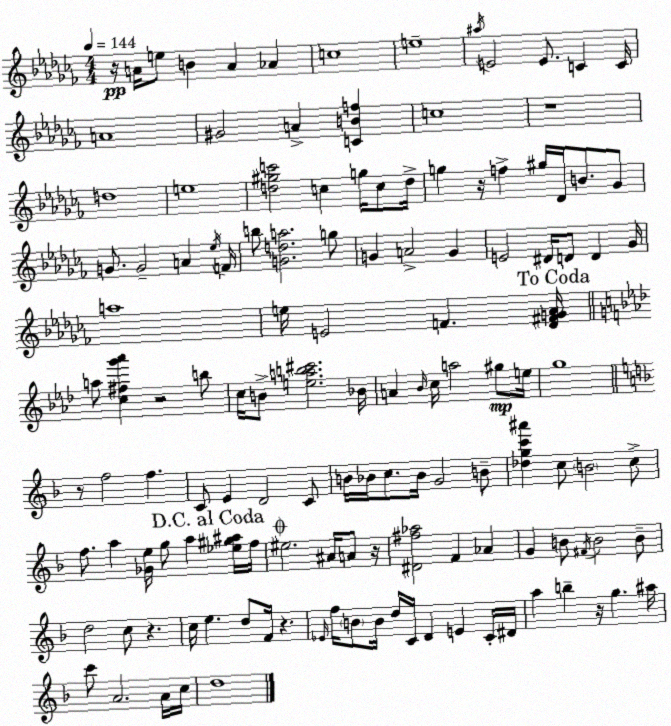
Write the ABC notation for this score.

X:1
T:
M:4/4
L:1/8
Q:1/4=144
K:Abm
!pp!z/2 =A/2 =e =B2 =A2 _A2 | =c8 | !tenuto!=e8 | {/^a/2} =E4 =E3/2 =C2 =C/2 |
=A8 | ^G4 !accent!=A2 [=C=B=f]2 | =c8 | z8 |
=d8 | =e8 | [=d^g=c']4 =c2 =g/2 =c !accent!=d/2 | =g2 z/2 !accent!=f2 ^g/2 D/2 =B3/2 _G |
=G3/2 !tenuto!=G4 =A2 {/e/2} =F/2 | =b [=G=d=a]6 =g | =G2 !accent!=A4 =G2 | =E4 ^D/2 =D =D2 G/2 |
=a8 | =e/2 =E4 =F3 [D^F=GA]/2 "^To Coda"||
K:Ab
=a [c^fg'_a']2 z4 =b | c/2 !accent!=B [=e=a=b^c']6 _B/2 | =A2 {B/2} c/2 =a4 !mp!^g =e/2 | g8 ||
K:F
z f4 f3 | C E2 D4 C | =B/2 _B/2 c3/2 _B/2 G4 !tenuto!=B | [_dgc'^a']2 c =B4 !accent!c |
f3/2 a2 [_Ge]/2 =g a2 [_e^g^a]/2 f/2 "^D.C. al Coda"| !coda!^e6 ^A/2 =A z/2 | [^D^f_a]4 =F2 _A2 | G2 =B {/^F/2} =B4 !tenuto!=B |
d4 c z3 | c/2 e3 d F/2 z3 | {_E/2} f/2 =B =B/2 d/2 C/2 D2 =E2 .C/2 ^D/2 | a2 !tenuto!=b2 z/2 g3 ^a/2 |
c' A6 A/2 c/2 | d8 |]